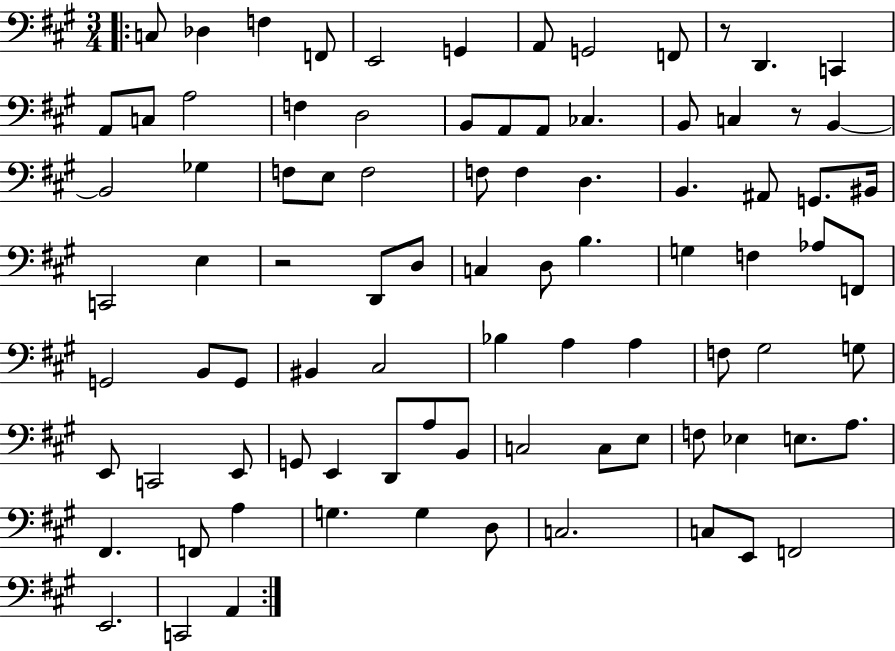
C3/e Db3/q F3/q F2/e E2/h G2/q A2/e G2/h F2/e R/e D2/q. C2/q A2/e C3/e A3/h F3/q D3/h B2/e A2/e A2/e Cb3/q. B2/e C3/q R/e B2/q B2/h Gb3/q F3/e E3/e F3/h F3/e F3/q D3/q. B2/q. A#2/e G2/e. B#2/s C2/h E3/q R/h D2/e D3/e C3/q D3/e B3/q. G3/q F3/q Ab3/e F2/e G2/h B2/e G2/e B#2/q C#3/h Bb3/q A3/q A3/q F3/e G#3/h G3/e E2/e C2/h E2/e G2/e E2/q D2/e A3/e B2/e C3/h C3/e E3/e F3/e Eb3/q E3/e. A3/e. F#2/q. F2/e A3/q G3/q. G3/q D3/e C3/h. C3/e E2/e F2/h E2/h. C2/h A2/q